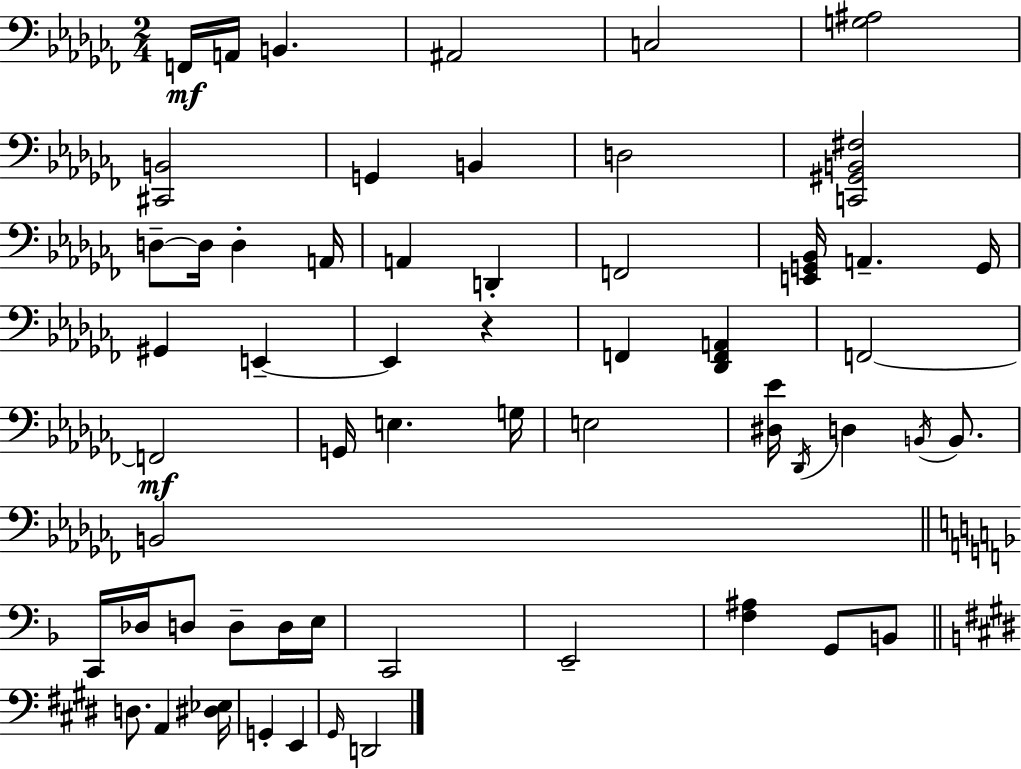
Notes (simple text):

F2/s A2/s B2/q. A#2/h C3/h [G3,A#3]/h [C#2,B2]/h G2/q B2/q D3/h [C2,G#2,B2,F#3]/h D3/e D3/s D3/q A2/s A2/q D2/q F2/h [E2,G2,Bb2]/s A2/q. G2/s G#2/q E2/q E2/q R/q F2/q [Db2,F2,A2]/q F2/h F2/h G2/s E3/q. G3/s E3/h [D#3,Eb4]/s {Db2/s} D3/q {B2/s} B2/e. B2/h C2/s Db3/s D3/e D3/e D3/s E3/s C2/h E2/h [F3,A#3]/q G2/e B2/e D3/e. A2/q [D#3,Eb3]/s G2/q E2/q {G#2/s} D2/h